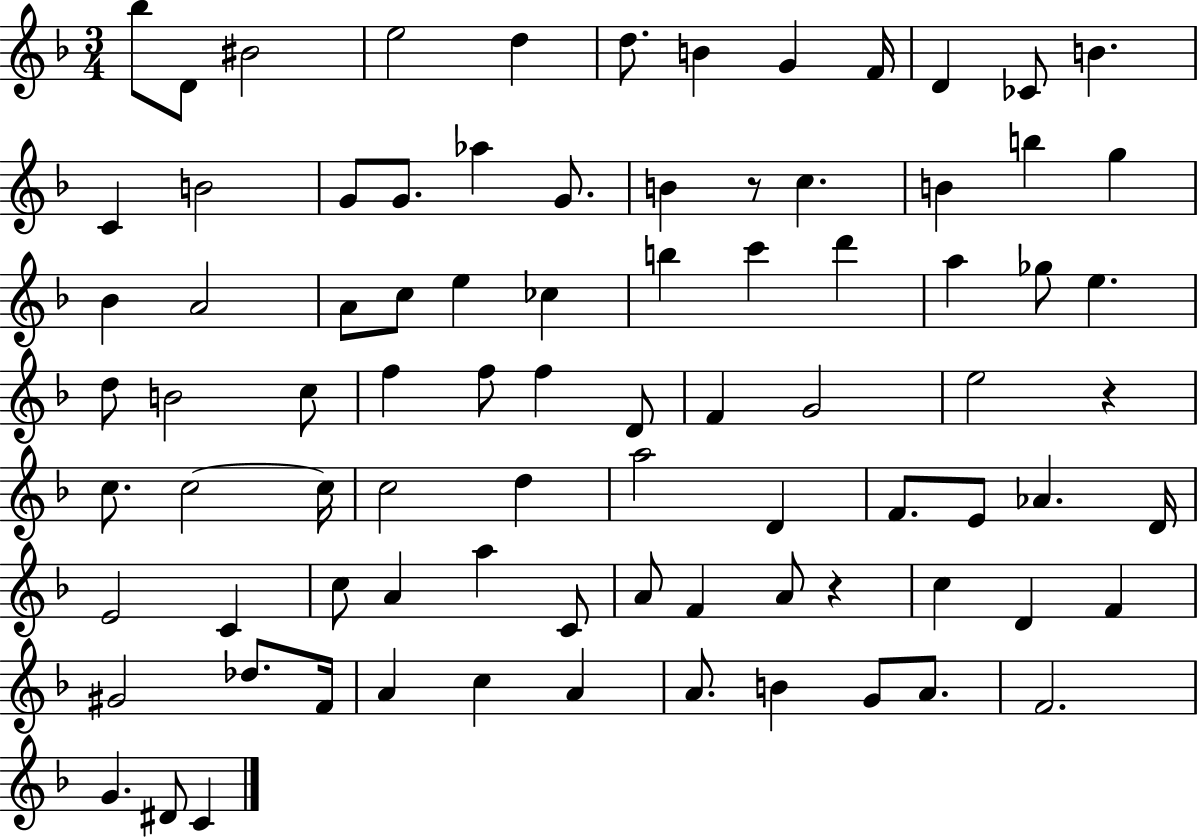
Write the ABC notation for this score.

X:1
T:
M:3/4
L:1/8
K:F
b D ^B4 | e4 d2 | d3/2 =B2 G2 F/2 | D2 _C =B3 |
C2 =B4 | G G3/2 _a2 G3/2 | =B2 z c3 | =B2 =b2 g2 |
B2 A4 | A c e2 _c2 | =b2 c'2 d'2 | a2 _g e3 |
d =B4 c | f2 f f2 D | F2 G4 | e4 z2 |
c3/2 c4- c/2 | c4 d2 | a4 D2 | F3/2 E _A3 D/2 |
E4 C2 | c A2 a2 C | A F2 A z2 | c2 D2 F2 |
^G4 _d3/2 F/2 | A2 c2 A2 | A3/2 =B2 G A3/2 | F6 |
G3 ^D C2 |]